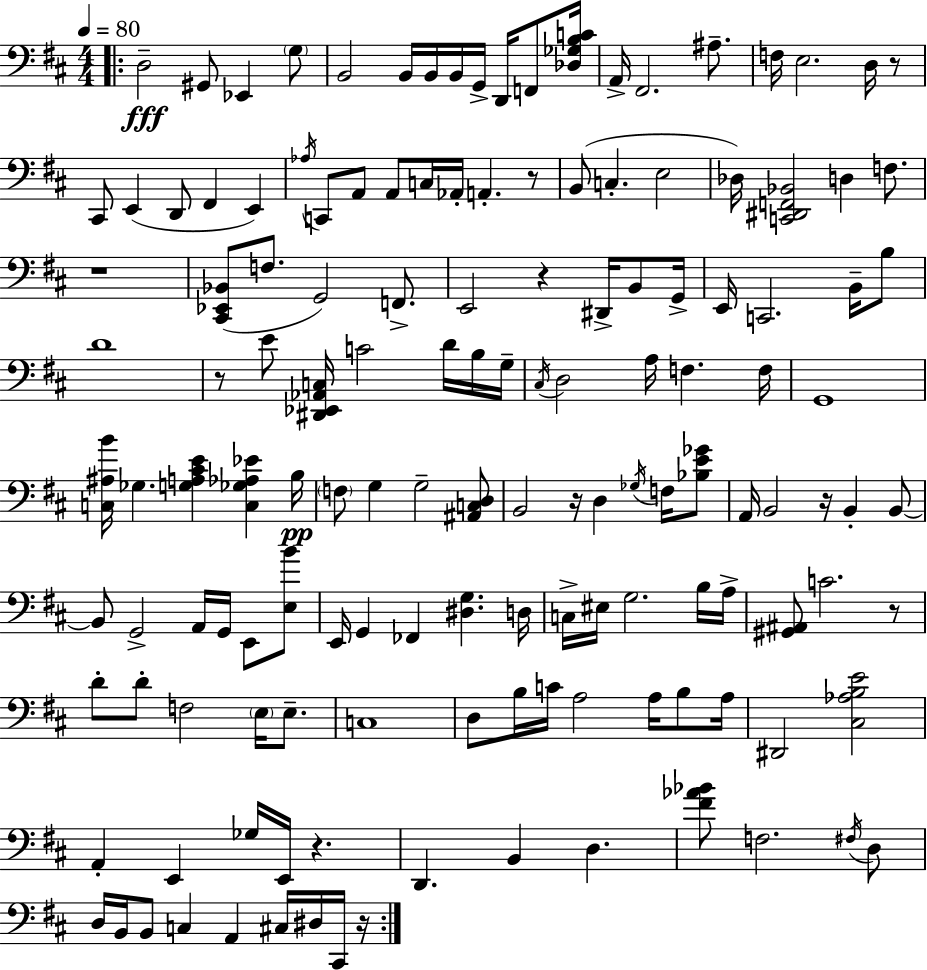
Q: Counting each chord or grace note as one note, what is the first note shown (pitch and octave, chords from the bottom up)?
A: D3